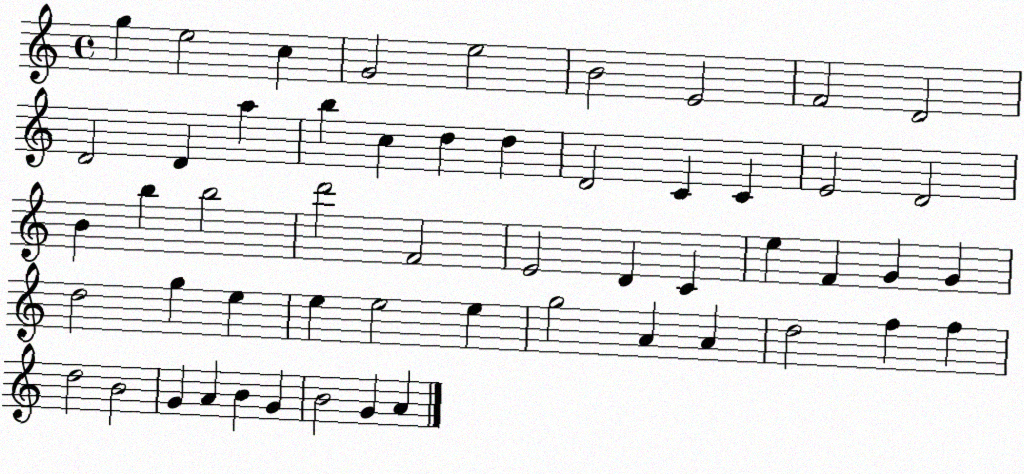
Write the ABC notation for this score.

X:1
T:
M:C
L:1/8
K:C
g2 e4 c2 | G4 e4 | B4 E4 | F4 D4 |
D4 D2 a2 | b2 c2 d2 d2 | D4 C2 C2 | E4 D4 |
B2 b2 b4 | d'4 F4 | E4 D2 C2 | e2 F2 G2 G2 |
d4 g2 e2 | e2 e4 e2 | g4 A2 A2 | d4 f2 f2 |
d4 B4 | G2 A2 B2 G2 | B4 G2 A2 |]